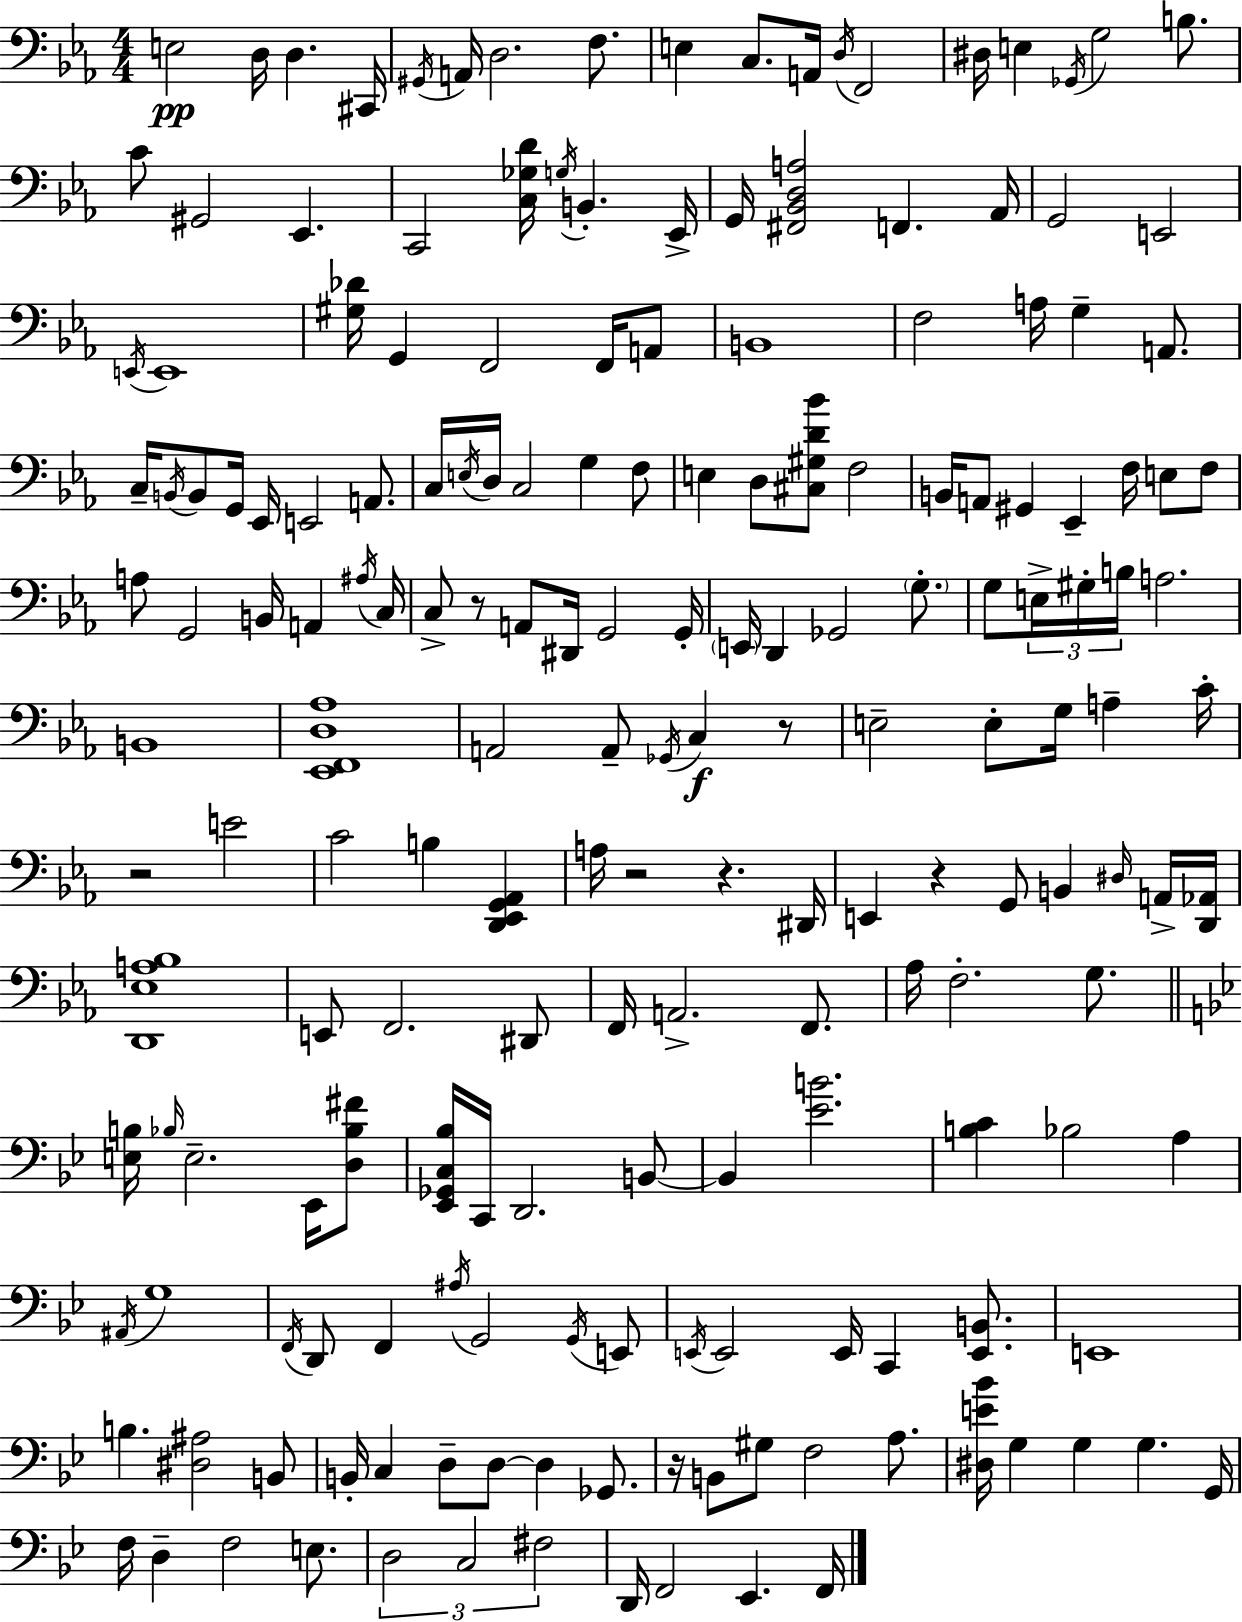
{
  \clef bass
  \numericTimeSignature
  \time 4/4
  \key c \minor
  e2\pp d16 d4. cis,16 | \acciaccatura { gis,16 } a,16 d2. f8. | e4 c8. a,16 \acciaccatura { d16 } f,2 | dis16 e4 \acciaccatura { ges,16 } g2 b8. | \break c'8 gis,2 ees,4. | c,2 <c ges d'>16 \acciaccatura { g16 } b,4.-. ees,16-> | g,16 <fis, bes, d a>2 f,4. aes,16 | g,2 e,2 | \break \acciaccatura { e,16 } e,1 | <gis des'>16 g,4 f,2 f,16 a,8 | b,1 | f2 a16 g4-- a,8. | \break c16-- \acciaccatura { b,16 } b,8 g,16 ees,16 e,2 a,8. | c16 \acciaccatura { e16 } d16 c2 g4 f8 | e4 d8 <cis gis d' bes'>8 f2 | b,16 a,8 gis,4 ees,4-- f16 e8 f8 | \break a8 g,2 b,16 a,4 \acciaccatura { ais16 } c16 | c8-> r8 a,8 dis,16 g,2 g,16-. | \parenthesize e,16 d,4 ges,2 \parenthesize g8.-. | g8 \tuplet 3/2 { e16-> gis16-. b16 } a2. | \break b,1 | <ees, f, d aes>1 | a,2 a,8-- \acciaccatura { ges,16 }\f c4 r8 | e2-- e8-. g16 a4-- c'16-. | \break r2 e'2 | c'2 b4 <d, ees, g, aes,>4 | a16 r2 r4. dis,16 | e,4 r4 g,8 b,4 \grace { dis16 } a,16-> <d, aes,>16 | \break <d, ees a bes>1 | e,8 f,2. dis,8 | f,16 a,2.-> f,8. | aes16 f2.-. g8. | \break \bar "||" \break \key bes \major <e b>16 \grace { bes16 } e2.-- ees,16 <d bes fis'>8 | <ees, ges, c bes>16 c,16 d,2. b,8~ | b,4 <ees' b'>2. | <b c'>4 bes2 a4 | \break \acciaccatura { ais,16 } g1 | \acciaccatura { f,16 } d,8 f,4 \acciaccatura { ais16 } g,2 \acciaccatura { g,16 } e,8 | \acciaccatura { e,16 } e,2 e,16 c,4 <e, b,>8. | e,1 | \break b4. <dis ais>2 b,8 | b,16-. c4 d8-- d8~ d4 ges,8. | r16 b,8 gis8 f2 a8. | <dis e' bes'>16 g4 g4 g4. g,16 | \break f16 d4-- f2 e8. | \tuplet 3/2 { d2 c2 fis2 } | d,16 f,2 ees,4. f,16 | \bar "|."
}